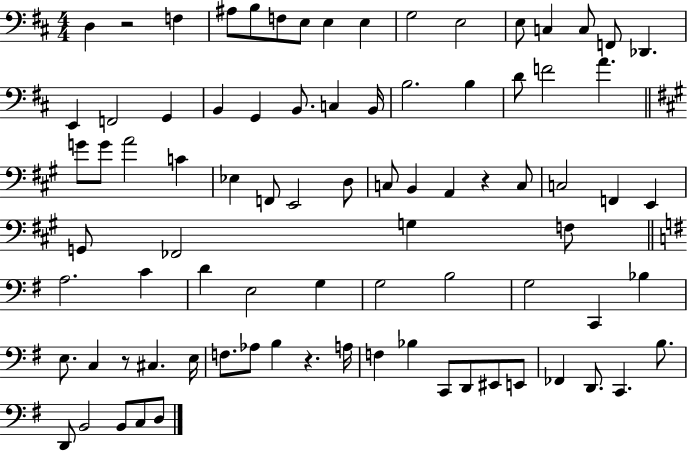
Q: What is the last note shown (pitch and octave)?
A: D3